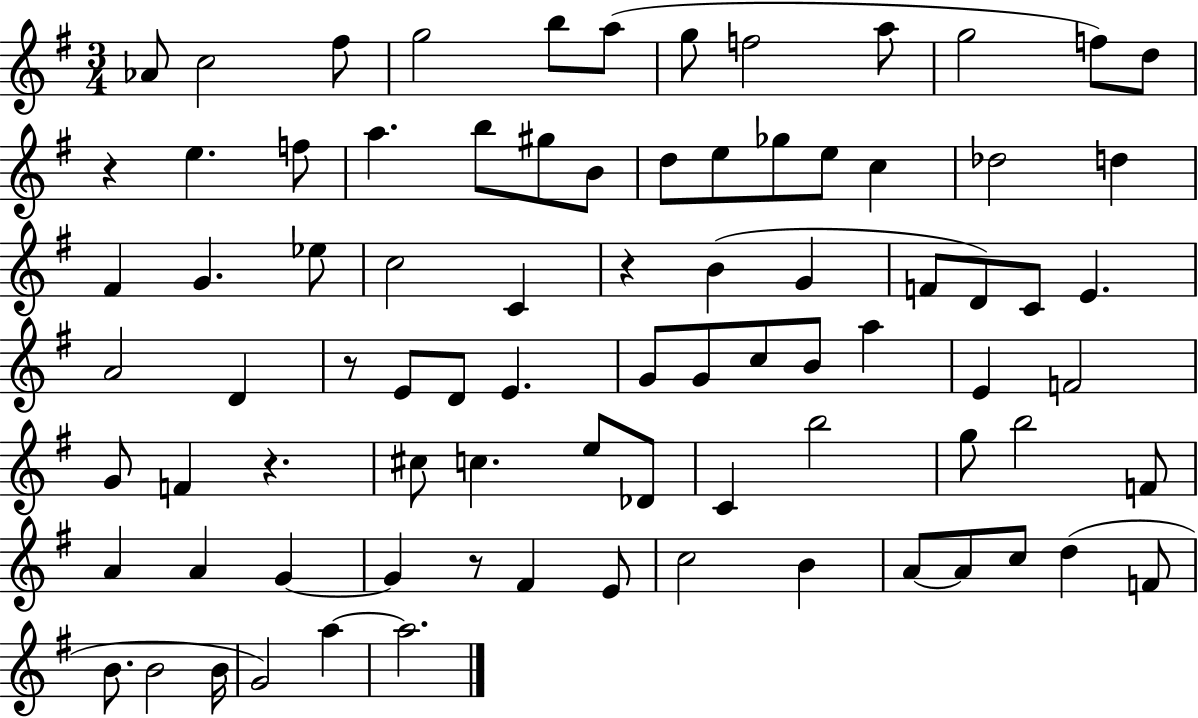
{
  \clef treble
  \numericTimeSignature
  \time 3/4
  \key g \major
  aes'8 c''2 fis''8 | g''2 b''8 a''8( | g''8 f''2 a''8 | g''2 f''8) d''8 | \break r4 e''4. f''8 | a''4. b''8 gis''8 b'8 | d''8 e''8 ges''8 e''8 c''4 | des''2 d''4 | \break fis'4 g'4. ees''8 | c''2 c'4 | r4 b'4( g'4 | f'8 d'8) c'8 e'4. | \break a'2 d'4 | r8 e'8 d'8 e'4. | g'8 g'8 c''8 b'8 a''4 | e'4 f'2 | \break g'8 f'4 r4. | cis''8 c''4. e''8 des'8 | c'4 b''2 | g''8 b''2 f'8 | \break a'4 a'4 g'4~ | g'4 r8 fis'4 e'8 | c''2 b'4 | a'8~ a'8 c''8 d''4( f'8 | \break b'8. b'2 b'16 | g'2) a''4~ | a''2. | \bar "|."
}